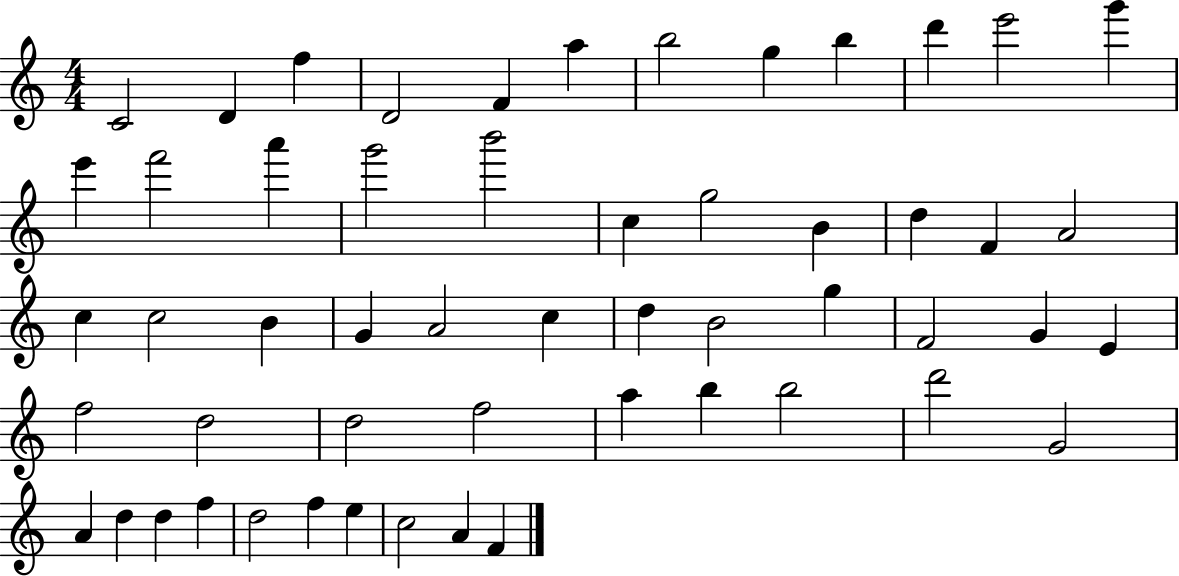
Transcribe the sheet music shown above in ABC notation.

X:1
T:
M:4/4
L:1/8
K:C
C4 D2 f2 | D4 F2 a2 | b4 g2 b2 | d'2 e'4 g'2 |
e'2 f'4 a'2 | g'4 b'4 | c2 g4 B2 | d2 F2 A4 |
c2 c4 B2 | G2 A4 c2 | d2 B4 g2 | F4 G2 E2 |
f4 d4 | d4 f4 | a2 b2 b4 | d'4 G4 |
A2 d2 d2 f2 | d4 f2 e2 | c4 A2 F2 |]